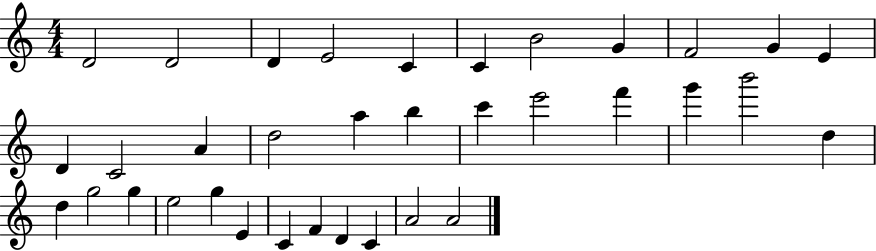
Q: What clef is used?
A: treble